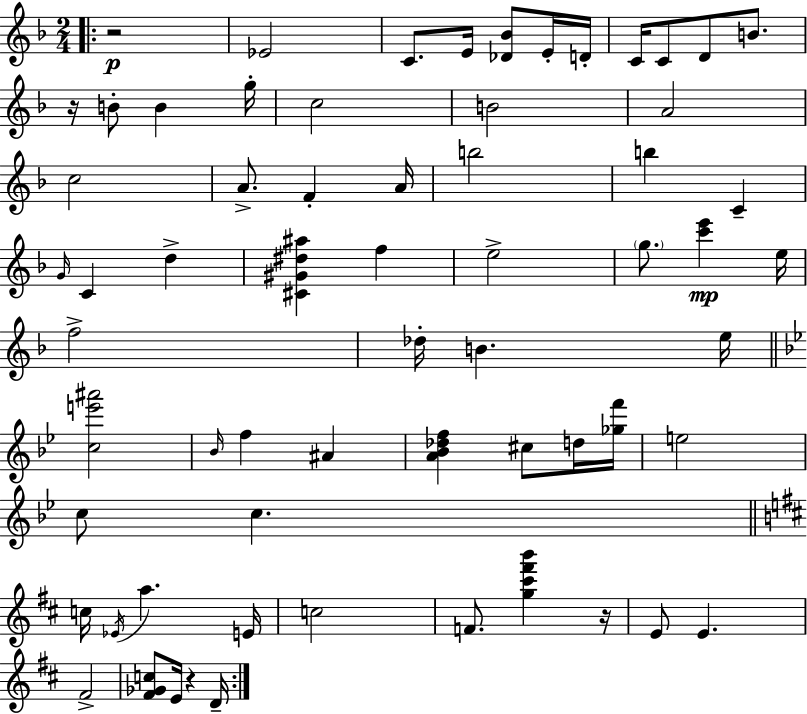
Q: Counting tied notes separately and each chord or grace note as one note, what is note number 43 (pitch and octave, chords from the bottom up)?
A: D5